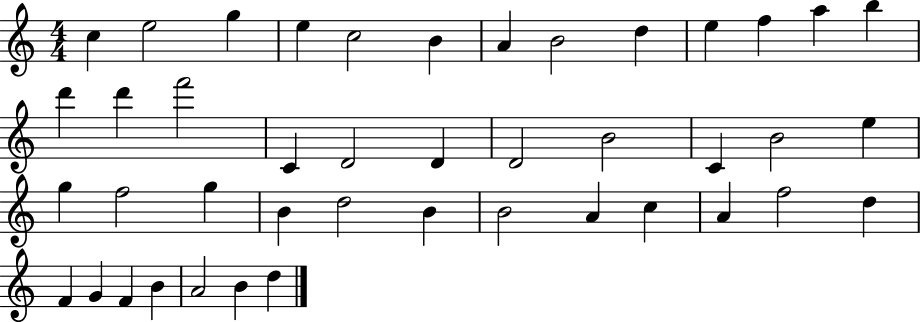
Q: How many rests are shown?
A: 0